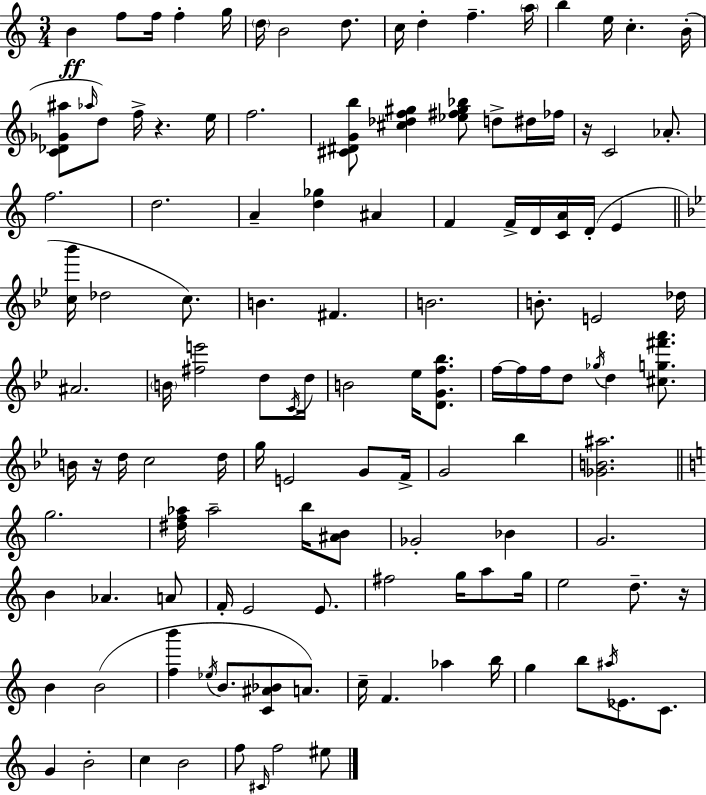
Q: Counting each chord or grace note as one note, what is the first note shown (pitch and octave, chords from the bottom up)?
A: B4